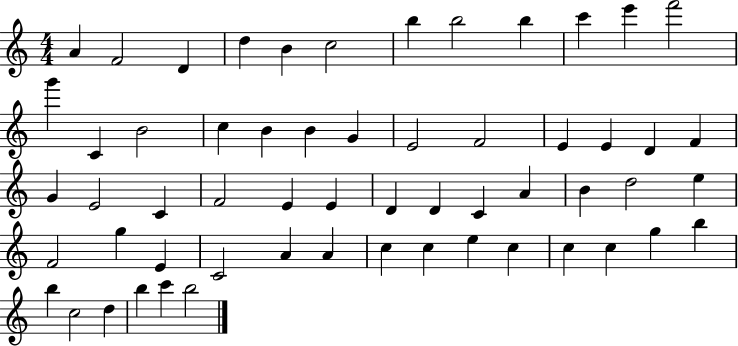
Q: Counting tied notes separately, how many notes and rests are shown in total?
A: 58